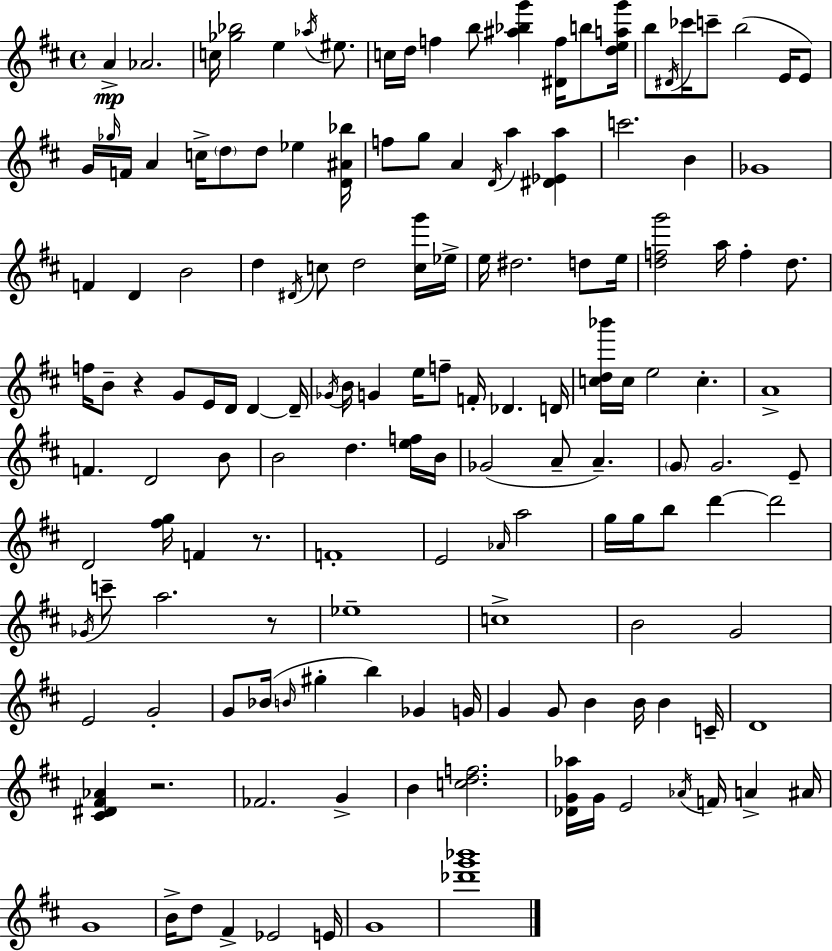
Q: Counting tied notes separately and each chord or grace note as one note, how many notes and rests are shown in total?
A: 149